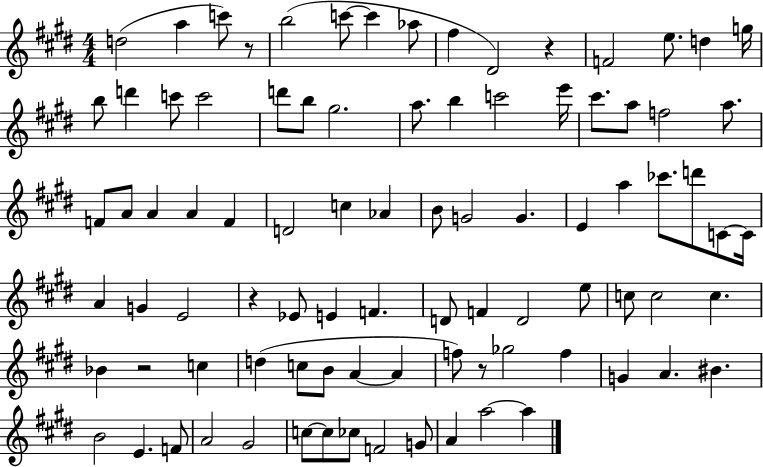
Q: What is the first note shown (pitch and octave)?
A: D5